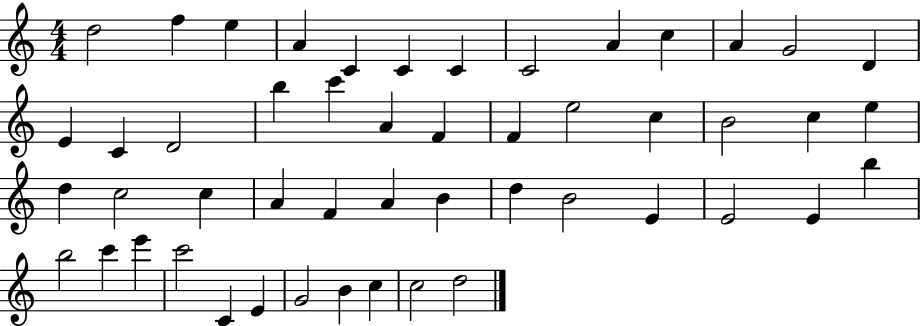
D5/h F5/q E5/q A4/q C4/q C4/q C4/q C4/h A4/q C5/q A4/q G4/h D4/q E4/q C4/q D4/h B5/q C6/q A4/q F4/q F4/q E5/h C5/q B4/h C5/q E5/q D5/q C5/h C5/q A4/q F4/q A4/q B4/q D5/q B4/h E4/q E4/h E4/q B5/q B5/h C6/q E6/q C6/h C4/q E4/q G4/h B4/q C5/q C5/h D5/h